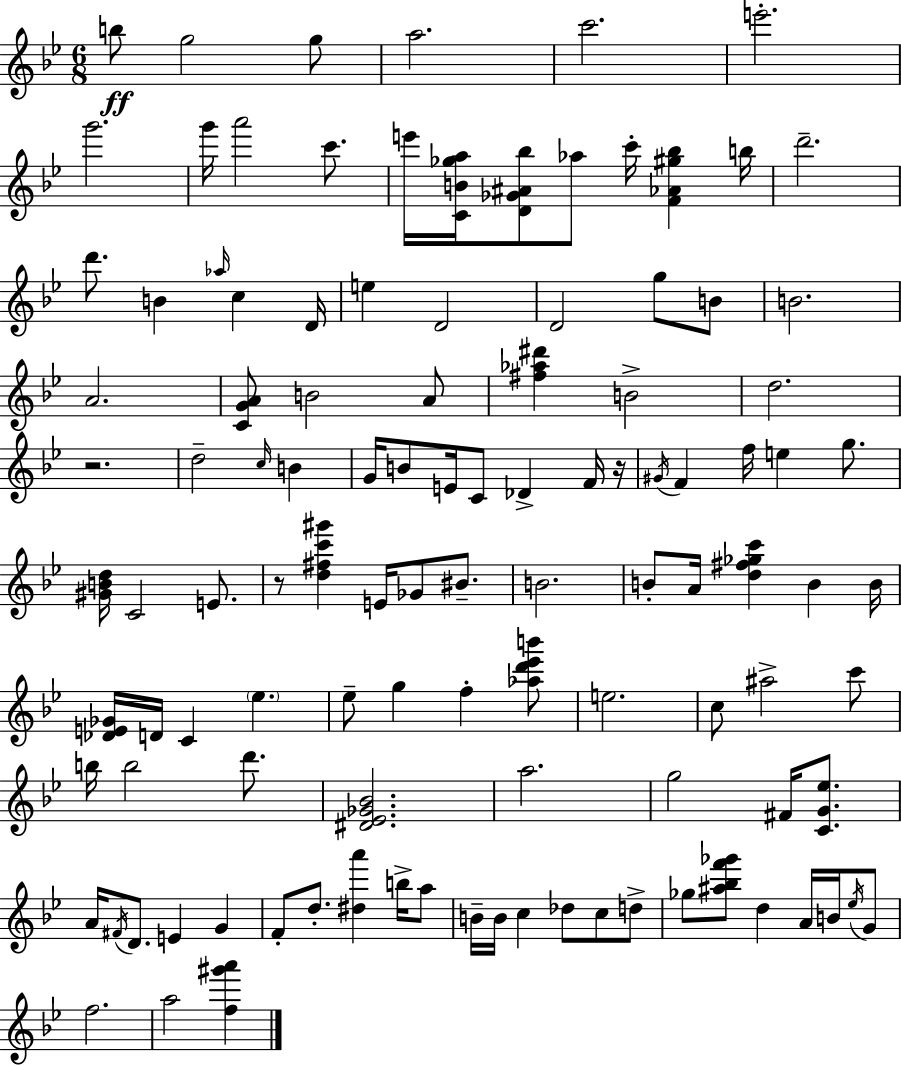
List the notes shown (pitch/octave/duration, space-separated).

B5/e G5/h G5/e A5/h. C6/h. E6/h. G6/h. G6/s A6/h C6/e. E6/s [C4,B4,Gb5,A5]/s [D4,Gb4,A#4,Bb5]/e Ab5/e C6/s [F4,Ab4,G#5,Bb5]/q B5/s D6/h. D6/e. B4/q {Ab5/s} C5/q D4/s E5/q D4/h D4/h G5/e B4/e B4/h. A4/h. [C4,G4,A4]/e B4/h A4/e [F#5,Ab5,D#6]/q B4/h D5/h. R/h. D5/h {C5/s} B4/q G4/s B4/e E4/s C4/e Db4/q F4/s R/s {G#4/s} F4/q F5/s E5/q G5/e. [G#4,B4,D5]/s C4/h E4/e. R/e [D5,F#5,C6,G#6]/q E4/s Gb4/e B#4/e. B4/h. B4/e A4/s [D5,F#5,Gb5,C6]/q B4/q B4/s [Db4,E4,Gb4]/s D4/s C4/q Eb5/q. Eb5/e G5/q F5/q [Ab5,D6,Eb6,B6]/e E5/h. C5/e A#5/h C6/e B5/s B5/h D6/e. [D#4,Eb4,Gb4,Bb4]/h. A5/h. G5/h F#4/s [C4,G4,Eb5]/e. A4/s {F#4/s} D4/e. E4/q G4/q F4/e D5/e. [D#5,A6]/q B5/s A5/e B4/s B4/s C5/q Db5/e C5/e D5/e Gb5/e [A#5,Bb5,F6,Gb6]/e D5/q A4/s B4/s {Eb5/s} G4/e F5/h. A5/h [F5,G#6,A6]/q